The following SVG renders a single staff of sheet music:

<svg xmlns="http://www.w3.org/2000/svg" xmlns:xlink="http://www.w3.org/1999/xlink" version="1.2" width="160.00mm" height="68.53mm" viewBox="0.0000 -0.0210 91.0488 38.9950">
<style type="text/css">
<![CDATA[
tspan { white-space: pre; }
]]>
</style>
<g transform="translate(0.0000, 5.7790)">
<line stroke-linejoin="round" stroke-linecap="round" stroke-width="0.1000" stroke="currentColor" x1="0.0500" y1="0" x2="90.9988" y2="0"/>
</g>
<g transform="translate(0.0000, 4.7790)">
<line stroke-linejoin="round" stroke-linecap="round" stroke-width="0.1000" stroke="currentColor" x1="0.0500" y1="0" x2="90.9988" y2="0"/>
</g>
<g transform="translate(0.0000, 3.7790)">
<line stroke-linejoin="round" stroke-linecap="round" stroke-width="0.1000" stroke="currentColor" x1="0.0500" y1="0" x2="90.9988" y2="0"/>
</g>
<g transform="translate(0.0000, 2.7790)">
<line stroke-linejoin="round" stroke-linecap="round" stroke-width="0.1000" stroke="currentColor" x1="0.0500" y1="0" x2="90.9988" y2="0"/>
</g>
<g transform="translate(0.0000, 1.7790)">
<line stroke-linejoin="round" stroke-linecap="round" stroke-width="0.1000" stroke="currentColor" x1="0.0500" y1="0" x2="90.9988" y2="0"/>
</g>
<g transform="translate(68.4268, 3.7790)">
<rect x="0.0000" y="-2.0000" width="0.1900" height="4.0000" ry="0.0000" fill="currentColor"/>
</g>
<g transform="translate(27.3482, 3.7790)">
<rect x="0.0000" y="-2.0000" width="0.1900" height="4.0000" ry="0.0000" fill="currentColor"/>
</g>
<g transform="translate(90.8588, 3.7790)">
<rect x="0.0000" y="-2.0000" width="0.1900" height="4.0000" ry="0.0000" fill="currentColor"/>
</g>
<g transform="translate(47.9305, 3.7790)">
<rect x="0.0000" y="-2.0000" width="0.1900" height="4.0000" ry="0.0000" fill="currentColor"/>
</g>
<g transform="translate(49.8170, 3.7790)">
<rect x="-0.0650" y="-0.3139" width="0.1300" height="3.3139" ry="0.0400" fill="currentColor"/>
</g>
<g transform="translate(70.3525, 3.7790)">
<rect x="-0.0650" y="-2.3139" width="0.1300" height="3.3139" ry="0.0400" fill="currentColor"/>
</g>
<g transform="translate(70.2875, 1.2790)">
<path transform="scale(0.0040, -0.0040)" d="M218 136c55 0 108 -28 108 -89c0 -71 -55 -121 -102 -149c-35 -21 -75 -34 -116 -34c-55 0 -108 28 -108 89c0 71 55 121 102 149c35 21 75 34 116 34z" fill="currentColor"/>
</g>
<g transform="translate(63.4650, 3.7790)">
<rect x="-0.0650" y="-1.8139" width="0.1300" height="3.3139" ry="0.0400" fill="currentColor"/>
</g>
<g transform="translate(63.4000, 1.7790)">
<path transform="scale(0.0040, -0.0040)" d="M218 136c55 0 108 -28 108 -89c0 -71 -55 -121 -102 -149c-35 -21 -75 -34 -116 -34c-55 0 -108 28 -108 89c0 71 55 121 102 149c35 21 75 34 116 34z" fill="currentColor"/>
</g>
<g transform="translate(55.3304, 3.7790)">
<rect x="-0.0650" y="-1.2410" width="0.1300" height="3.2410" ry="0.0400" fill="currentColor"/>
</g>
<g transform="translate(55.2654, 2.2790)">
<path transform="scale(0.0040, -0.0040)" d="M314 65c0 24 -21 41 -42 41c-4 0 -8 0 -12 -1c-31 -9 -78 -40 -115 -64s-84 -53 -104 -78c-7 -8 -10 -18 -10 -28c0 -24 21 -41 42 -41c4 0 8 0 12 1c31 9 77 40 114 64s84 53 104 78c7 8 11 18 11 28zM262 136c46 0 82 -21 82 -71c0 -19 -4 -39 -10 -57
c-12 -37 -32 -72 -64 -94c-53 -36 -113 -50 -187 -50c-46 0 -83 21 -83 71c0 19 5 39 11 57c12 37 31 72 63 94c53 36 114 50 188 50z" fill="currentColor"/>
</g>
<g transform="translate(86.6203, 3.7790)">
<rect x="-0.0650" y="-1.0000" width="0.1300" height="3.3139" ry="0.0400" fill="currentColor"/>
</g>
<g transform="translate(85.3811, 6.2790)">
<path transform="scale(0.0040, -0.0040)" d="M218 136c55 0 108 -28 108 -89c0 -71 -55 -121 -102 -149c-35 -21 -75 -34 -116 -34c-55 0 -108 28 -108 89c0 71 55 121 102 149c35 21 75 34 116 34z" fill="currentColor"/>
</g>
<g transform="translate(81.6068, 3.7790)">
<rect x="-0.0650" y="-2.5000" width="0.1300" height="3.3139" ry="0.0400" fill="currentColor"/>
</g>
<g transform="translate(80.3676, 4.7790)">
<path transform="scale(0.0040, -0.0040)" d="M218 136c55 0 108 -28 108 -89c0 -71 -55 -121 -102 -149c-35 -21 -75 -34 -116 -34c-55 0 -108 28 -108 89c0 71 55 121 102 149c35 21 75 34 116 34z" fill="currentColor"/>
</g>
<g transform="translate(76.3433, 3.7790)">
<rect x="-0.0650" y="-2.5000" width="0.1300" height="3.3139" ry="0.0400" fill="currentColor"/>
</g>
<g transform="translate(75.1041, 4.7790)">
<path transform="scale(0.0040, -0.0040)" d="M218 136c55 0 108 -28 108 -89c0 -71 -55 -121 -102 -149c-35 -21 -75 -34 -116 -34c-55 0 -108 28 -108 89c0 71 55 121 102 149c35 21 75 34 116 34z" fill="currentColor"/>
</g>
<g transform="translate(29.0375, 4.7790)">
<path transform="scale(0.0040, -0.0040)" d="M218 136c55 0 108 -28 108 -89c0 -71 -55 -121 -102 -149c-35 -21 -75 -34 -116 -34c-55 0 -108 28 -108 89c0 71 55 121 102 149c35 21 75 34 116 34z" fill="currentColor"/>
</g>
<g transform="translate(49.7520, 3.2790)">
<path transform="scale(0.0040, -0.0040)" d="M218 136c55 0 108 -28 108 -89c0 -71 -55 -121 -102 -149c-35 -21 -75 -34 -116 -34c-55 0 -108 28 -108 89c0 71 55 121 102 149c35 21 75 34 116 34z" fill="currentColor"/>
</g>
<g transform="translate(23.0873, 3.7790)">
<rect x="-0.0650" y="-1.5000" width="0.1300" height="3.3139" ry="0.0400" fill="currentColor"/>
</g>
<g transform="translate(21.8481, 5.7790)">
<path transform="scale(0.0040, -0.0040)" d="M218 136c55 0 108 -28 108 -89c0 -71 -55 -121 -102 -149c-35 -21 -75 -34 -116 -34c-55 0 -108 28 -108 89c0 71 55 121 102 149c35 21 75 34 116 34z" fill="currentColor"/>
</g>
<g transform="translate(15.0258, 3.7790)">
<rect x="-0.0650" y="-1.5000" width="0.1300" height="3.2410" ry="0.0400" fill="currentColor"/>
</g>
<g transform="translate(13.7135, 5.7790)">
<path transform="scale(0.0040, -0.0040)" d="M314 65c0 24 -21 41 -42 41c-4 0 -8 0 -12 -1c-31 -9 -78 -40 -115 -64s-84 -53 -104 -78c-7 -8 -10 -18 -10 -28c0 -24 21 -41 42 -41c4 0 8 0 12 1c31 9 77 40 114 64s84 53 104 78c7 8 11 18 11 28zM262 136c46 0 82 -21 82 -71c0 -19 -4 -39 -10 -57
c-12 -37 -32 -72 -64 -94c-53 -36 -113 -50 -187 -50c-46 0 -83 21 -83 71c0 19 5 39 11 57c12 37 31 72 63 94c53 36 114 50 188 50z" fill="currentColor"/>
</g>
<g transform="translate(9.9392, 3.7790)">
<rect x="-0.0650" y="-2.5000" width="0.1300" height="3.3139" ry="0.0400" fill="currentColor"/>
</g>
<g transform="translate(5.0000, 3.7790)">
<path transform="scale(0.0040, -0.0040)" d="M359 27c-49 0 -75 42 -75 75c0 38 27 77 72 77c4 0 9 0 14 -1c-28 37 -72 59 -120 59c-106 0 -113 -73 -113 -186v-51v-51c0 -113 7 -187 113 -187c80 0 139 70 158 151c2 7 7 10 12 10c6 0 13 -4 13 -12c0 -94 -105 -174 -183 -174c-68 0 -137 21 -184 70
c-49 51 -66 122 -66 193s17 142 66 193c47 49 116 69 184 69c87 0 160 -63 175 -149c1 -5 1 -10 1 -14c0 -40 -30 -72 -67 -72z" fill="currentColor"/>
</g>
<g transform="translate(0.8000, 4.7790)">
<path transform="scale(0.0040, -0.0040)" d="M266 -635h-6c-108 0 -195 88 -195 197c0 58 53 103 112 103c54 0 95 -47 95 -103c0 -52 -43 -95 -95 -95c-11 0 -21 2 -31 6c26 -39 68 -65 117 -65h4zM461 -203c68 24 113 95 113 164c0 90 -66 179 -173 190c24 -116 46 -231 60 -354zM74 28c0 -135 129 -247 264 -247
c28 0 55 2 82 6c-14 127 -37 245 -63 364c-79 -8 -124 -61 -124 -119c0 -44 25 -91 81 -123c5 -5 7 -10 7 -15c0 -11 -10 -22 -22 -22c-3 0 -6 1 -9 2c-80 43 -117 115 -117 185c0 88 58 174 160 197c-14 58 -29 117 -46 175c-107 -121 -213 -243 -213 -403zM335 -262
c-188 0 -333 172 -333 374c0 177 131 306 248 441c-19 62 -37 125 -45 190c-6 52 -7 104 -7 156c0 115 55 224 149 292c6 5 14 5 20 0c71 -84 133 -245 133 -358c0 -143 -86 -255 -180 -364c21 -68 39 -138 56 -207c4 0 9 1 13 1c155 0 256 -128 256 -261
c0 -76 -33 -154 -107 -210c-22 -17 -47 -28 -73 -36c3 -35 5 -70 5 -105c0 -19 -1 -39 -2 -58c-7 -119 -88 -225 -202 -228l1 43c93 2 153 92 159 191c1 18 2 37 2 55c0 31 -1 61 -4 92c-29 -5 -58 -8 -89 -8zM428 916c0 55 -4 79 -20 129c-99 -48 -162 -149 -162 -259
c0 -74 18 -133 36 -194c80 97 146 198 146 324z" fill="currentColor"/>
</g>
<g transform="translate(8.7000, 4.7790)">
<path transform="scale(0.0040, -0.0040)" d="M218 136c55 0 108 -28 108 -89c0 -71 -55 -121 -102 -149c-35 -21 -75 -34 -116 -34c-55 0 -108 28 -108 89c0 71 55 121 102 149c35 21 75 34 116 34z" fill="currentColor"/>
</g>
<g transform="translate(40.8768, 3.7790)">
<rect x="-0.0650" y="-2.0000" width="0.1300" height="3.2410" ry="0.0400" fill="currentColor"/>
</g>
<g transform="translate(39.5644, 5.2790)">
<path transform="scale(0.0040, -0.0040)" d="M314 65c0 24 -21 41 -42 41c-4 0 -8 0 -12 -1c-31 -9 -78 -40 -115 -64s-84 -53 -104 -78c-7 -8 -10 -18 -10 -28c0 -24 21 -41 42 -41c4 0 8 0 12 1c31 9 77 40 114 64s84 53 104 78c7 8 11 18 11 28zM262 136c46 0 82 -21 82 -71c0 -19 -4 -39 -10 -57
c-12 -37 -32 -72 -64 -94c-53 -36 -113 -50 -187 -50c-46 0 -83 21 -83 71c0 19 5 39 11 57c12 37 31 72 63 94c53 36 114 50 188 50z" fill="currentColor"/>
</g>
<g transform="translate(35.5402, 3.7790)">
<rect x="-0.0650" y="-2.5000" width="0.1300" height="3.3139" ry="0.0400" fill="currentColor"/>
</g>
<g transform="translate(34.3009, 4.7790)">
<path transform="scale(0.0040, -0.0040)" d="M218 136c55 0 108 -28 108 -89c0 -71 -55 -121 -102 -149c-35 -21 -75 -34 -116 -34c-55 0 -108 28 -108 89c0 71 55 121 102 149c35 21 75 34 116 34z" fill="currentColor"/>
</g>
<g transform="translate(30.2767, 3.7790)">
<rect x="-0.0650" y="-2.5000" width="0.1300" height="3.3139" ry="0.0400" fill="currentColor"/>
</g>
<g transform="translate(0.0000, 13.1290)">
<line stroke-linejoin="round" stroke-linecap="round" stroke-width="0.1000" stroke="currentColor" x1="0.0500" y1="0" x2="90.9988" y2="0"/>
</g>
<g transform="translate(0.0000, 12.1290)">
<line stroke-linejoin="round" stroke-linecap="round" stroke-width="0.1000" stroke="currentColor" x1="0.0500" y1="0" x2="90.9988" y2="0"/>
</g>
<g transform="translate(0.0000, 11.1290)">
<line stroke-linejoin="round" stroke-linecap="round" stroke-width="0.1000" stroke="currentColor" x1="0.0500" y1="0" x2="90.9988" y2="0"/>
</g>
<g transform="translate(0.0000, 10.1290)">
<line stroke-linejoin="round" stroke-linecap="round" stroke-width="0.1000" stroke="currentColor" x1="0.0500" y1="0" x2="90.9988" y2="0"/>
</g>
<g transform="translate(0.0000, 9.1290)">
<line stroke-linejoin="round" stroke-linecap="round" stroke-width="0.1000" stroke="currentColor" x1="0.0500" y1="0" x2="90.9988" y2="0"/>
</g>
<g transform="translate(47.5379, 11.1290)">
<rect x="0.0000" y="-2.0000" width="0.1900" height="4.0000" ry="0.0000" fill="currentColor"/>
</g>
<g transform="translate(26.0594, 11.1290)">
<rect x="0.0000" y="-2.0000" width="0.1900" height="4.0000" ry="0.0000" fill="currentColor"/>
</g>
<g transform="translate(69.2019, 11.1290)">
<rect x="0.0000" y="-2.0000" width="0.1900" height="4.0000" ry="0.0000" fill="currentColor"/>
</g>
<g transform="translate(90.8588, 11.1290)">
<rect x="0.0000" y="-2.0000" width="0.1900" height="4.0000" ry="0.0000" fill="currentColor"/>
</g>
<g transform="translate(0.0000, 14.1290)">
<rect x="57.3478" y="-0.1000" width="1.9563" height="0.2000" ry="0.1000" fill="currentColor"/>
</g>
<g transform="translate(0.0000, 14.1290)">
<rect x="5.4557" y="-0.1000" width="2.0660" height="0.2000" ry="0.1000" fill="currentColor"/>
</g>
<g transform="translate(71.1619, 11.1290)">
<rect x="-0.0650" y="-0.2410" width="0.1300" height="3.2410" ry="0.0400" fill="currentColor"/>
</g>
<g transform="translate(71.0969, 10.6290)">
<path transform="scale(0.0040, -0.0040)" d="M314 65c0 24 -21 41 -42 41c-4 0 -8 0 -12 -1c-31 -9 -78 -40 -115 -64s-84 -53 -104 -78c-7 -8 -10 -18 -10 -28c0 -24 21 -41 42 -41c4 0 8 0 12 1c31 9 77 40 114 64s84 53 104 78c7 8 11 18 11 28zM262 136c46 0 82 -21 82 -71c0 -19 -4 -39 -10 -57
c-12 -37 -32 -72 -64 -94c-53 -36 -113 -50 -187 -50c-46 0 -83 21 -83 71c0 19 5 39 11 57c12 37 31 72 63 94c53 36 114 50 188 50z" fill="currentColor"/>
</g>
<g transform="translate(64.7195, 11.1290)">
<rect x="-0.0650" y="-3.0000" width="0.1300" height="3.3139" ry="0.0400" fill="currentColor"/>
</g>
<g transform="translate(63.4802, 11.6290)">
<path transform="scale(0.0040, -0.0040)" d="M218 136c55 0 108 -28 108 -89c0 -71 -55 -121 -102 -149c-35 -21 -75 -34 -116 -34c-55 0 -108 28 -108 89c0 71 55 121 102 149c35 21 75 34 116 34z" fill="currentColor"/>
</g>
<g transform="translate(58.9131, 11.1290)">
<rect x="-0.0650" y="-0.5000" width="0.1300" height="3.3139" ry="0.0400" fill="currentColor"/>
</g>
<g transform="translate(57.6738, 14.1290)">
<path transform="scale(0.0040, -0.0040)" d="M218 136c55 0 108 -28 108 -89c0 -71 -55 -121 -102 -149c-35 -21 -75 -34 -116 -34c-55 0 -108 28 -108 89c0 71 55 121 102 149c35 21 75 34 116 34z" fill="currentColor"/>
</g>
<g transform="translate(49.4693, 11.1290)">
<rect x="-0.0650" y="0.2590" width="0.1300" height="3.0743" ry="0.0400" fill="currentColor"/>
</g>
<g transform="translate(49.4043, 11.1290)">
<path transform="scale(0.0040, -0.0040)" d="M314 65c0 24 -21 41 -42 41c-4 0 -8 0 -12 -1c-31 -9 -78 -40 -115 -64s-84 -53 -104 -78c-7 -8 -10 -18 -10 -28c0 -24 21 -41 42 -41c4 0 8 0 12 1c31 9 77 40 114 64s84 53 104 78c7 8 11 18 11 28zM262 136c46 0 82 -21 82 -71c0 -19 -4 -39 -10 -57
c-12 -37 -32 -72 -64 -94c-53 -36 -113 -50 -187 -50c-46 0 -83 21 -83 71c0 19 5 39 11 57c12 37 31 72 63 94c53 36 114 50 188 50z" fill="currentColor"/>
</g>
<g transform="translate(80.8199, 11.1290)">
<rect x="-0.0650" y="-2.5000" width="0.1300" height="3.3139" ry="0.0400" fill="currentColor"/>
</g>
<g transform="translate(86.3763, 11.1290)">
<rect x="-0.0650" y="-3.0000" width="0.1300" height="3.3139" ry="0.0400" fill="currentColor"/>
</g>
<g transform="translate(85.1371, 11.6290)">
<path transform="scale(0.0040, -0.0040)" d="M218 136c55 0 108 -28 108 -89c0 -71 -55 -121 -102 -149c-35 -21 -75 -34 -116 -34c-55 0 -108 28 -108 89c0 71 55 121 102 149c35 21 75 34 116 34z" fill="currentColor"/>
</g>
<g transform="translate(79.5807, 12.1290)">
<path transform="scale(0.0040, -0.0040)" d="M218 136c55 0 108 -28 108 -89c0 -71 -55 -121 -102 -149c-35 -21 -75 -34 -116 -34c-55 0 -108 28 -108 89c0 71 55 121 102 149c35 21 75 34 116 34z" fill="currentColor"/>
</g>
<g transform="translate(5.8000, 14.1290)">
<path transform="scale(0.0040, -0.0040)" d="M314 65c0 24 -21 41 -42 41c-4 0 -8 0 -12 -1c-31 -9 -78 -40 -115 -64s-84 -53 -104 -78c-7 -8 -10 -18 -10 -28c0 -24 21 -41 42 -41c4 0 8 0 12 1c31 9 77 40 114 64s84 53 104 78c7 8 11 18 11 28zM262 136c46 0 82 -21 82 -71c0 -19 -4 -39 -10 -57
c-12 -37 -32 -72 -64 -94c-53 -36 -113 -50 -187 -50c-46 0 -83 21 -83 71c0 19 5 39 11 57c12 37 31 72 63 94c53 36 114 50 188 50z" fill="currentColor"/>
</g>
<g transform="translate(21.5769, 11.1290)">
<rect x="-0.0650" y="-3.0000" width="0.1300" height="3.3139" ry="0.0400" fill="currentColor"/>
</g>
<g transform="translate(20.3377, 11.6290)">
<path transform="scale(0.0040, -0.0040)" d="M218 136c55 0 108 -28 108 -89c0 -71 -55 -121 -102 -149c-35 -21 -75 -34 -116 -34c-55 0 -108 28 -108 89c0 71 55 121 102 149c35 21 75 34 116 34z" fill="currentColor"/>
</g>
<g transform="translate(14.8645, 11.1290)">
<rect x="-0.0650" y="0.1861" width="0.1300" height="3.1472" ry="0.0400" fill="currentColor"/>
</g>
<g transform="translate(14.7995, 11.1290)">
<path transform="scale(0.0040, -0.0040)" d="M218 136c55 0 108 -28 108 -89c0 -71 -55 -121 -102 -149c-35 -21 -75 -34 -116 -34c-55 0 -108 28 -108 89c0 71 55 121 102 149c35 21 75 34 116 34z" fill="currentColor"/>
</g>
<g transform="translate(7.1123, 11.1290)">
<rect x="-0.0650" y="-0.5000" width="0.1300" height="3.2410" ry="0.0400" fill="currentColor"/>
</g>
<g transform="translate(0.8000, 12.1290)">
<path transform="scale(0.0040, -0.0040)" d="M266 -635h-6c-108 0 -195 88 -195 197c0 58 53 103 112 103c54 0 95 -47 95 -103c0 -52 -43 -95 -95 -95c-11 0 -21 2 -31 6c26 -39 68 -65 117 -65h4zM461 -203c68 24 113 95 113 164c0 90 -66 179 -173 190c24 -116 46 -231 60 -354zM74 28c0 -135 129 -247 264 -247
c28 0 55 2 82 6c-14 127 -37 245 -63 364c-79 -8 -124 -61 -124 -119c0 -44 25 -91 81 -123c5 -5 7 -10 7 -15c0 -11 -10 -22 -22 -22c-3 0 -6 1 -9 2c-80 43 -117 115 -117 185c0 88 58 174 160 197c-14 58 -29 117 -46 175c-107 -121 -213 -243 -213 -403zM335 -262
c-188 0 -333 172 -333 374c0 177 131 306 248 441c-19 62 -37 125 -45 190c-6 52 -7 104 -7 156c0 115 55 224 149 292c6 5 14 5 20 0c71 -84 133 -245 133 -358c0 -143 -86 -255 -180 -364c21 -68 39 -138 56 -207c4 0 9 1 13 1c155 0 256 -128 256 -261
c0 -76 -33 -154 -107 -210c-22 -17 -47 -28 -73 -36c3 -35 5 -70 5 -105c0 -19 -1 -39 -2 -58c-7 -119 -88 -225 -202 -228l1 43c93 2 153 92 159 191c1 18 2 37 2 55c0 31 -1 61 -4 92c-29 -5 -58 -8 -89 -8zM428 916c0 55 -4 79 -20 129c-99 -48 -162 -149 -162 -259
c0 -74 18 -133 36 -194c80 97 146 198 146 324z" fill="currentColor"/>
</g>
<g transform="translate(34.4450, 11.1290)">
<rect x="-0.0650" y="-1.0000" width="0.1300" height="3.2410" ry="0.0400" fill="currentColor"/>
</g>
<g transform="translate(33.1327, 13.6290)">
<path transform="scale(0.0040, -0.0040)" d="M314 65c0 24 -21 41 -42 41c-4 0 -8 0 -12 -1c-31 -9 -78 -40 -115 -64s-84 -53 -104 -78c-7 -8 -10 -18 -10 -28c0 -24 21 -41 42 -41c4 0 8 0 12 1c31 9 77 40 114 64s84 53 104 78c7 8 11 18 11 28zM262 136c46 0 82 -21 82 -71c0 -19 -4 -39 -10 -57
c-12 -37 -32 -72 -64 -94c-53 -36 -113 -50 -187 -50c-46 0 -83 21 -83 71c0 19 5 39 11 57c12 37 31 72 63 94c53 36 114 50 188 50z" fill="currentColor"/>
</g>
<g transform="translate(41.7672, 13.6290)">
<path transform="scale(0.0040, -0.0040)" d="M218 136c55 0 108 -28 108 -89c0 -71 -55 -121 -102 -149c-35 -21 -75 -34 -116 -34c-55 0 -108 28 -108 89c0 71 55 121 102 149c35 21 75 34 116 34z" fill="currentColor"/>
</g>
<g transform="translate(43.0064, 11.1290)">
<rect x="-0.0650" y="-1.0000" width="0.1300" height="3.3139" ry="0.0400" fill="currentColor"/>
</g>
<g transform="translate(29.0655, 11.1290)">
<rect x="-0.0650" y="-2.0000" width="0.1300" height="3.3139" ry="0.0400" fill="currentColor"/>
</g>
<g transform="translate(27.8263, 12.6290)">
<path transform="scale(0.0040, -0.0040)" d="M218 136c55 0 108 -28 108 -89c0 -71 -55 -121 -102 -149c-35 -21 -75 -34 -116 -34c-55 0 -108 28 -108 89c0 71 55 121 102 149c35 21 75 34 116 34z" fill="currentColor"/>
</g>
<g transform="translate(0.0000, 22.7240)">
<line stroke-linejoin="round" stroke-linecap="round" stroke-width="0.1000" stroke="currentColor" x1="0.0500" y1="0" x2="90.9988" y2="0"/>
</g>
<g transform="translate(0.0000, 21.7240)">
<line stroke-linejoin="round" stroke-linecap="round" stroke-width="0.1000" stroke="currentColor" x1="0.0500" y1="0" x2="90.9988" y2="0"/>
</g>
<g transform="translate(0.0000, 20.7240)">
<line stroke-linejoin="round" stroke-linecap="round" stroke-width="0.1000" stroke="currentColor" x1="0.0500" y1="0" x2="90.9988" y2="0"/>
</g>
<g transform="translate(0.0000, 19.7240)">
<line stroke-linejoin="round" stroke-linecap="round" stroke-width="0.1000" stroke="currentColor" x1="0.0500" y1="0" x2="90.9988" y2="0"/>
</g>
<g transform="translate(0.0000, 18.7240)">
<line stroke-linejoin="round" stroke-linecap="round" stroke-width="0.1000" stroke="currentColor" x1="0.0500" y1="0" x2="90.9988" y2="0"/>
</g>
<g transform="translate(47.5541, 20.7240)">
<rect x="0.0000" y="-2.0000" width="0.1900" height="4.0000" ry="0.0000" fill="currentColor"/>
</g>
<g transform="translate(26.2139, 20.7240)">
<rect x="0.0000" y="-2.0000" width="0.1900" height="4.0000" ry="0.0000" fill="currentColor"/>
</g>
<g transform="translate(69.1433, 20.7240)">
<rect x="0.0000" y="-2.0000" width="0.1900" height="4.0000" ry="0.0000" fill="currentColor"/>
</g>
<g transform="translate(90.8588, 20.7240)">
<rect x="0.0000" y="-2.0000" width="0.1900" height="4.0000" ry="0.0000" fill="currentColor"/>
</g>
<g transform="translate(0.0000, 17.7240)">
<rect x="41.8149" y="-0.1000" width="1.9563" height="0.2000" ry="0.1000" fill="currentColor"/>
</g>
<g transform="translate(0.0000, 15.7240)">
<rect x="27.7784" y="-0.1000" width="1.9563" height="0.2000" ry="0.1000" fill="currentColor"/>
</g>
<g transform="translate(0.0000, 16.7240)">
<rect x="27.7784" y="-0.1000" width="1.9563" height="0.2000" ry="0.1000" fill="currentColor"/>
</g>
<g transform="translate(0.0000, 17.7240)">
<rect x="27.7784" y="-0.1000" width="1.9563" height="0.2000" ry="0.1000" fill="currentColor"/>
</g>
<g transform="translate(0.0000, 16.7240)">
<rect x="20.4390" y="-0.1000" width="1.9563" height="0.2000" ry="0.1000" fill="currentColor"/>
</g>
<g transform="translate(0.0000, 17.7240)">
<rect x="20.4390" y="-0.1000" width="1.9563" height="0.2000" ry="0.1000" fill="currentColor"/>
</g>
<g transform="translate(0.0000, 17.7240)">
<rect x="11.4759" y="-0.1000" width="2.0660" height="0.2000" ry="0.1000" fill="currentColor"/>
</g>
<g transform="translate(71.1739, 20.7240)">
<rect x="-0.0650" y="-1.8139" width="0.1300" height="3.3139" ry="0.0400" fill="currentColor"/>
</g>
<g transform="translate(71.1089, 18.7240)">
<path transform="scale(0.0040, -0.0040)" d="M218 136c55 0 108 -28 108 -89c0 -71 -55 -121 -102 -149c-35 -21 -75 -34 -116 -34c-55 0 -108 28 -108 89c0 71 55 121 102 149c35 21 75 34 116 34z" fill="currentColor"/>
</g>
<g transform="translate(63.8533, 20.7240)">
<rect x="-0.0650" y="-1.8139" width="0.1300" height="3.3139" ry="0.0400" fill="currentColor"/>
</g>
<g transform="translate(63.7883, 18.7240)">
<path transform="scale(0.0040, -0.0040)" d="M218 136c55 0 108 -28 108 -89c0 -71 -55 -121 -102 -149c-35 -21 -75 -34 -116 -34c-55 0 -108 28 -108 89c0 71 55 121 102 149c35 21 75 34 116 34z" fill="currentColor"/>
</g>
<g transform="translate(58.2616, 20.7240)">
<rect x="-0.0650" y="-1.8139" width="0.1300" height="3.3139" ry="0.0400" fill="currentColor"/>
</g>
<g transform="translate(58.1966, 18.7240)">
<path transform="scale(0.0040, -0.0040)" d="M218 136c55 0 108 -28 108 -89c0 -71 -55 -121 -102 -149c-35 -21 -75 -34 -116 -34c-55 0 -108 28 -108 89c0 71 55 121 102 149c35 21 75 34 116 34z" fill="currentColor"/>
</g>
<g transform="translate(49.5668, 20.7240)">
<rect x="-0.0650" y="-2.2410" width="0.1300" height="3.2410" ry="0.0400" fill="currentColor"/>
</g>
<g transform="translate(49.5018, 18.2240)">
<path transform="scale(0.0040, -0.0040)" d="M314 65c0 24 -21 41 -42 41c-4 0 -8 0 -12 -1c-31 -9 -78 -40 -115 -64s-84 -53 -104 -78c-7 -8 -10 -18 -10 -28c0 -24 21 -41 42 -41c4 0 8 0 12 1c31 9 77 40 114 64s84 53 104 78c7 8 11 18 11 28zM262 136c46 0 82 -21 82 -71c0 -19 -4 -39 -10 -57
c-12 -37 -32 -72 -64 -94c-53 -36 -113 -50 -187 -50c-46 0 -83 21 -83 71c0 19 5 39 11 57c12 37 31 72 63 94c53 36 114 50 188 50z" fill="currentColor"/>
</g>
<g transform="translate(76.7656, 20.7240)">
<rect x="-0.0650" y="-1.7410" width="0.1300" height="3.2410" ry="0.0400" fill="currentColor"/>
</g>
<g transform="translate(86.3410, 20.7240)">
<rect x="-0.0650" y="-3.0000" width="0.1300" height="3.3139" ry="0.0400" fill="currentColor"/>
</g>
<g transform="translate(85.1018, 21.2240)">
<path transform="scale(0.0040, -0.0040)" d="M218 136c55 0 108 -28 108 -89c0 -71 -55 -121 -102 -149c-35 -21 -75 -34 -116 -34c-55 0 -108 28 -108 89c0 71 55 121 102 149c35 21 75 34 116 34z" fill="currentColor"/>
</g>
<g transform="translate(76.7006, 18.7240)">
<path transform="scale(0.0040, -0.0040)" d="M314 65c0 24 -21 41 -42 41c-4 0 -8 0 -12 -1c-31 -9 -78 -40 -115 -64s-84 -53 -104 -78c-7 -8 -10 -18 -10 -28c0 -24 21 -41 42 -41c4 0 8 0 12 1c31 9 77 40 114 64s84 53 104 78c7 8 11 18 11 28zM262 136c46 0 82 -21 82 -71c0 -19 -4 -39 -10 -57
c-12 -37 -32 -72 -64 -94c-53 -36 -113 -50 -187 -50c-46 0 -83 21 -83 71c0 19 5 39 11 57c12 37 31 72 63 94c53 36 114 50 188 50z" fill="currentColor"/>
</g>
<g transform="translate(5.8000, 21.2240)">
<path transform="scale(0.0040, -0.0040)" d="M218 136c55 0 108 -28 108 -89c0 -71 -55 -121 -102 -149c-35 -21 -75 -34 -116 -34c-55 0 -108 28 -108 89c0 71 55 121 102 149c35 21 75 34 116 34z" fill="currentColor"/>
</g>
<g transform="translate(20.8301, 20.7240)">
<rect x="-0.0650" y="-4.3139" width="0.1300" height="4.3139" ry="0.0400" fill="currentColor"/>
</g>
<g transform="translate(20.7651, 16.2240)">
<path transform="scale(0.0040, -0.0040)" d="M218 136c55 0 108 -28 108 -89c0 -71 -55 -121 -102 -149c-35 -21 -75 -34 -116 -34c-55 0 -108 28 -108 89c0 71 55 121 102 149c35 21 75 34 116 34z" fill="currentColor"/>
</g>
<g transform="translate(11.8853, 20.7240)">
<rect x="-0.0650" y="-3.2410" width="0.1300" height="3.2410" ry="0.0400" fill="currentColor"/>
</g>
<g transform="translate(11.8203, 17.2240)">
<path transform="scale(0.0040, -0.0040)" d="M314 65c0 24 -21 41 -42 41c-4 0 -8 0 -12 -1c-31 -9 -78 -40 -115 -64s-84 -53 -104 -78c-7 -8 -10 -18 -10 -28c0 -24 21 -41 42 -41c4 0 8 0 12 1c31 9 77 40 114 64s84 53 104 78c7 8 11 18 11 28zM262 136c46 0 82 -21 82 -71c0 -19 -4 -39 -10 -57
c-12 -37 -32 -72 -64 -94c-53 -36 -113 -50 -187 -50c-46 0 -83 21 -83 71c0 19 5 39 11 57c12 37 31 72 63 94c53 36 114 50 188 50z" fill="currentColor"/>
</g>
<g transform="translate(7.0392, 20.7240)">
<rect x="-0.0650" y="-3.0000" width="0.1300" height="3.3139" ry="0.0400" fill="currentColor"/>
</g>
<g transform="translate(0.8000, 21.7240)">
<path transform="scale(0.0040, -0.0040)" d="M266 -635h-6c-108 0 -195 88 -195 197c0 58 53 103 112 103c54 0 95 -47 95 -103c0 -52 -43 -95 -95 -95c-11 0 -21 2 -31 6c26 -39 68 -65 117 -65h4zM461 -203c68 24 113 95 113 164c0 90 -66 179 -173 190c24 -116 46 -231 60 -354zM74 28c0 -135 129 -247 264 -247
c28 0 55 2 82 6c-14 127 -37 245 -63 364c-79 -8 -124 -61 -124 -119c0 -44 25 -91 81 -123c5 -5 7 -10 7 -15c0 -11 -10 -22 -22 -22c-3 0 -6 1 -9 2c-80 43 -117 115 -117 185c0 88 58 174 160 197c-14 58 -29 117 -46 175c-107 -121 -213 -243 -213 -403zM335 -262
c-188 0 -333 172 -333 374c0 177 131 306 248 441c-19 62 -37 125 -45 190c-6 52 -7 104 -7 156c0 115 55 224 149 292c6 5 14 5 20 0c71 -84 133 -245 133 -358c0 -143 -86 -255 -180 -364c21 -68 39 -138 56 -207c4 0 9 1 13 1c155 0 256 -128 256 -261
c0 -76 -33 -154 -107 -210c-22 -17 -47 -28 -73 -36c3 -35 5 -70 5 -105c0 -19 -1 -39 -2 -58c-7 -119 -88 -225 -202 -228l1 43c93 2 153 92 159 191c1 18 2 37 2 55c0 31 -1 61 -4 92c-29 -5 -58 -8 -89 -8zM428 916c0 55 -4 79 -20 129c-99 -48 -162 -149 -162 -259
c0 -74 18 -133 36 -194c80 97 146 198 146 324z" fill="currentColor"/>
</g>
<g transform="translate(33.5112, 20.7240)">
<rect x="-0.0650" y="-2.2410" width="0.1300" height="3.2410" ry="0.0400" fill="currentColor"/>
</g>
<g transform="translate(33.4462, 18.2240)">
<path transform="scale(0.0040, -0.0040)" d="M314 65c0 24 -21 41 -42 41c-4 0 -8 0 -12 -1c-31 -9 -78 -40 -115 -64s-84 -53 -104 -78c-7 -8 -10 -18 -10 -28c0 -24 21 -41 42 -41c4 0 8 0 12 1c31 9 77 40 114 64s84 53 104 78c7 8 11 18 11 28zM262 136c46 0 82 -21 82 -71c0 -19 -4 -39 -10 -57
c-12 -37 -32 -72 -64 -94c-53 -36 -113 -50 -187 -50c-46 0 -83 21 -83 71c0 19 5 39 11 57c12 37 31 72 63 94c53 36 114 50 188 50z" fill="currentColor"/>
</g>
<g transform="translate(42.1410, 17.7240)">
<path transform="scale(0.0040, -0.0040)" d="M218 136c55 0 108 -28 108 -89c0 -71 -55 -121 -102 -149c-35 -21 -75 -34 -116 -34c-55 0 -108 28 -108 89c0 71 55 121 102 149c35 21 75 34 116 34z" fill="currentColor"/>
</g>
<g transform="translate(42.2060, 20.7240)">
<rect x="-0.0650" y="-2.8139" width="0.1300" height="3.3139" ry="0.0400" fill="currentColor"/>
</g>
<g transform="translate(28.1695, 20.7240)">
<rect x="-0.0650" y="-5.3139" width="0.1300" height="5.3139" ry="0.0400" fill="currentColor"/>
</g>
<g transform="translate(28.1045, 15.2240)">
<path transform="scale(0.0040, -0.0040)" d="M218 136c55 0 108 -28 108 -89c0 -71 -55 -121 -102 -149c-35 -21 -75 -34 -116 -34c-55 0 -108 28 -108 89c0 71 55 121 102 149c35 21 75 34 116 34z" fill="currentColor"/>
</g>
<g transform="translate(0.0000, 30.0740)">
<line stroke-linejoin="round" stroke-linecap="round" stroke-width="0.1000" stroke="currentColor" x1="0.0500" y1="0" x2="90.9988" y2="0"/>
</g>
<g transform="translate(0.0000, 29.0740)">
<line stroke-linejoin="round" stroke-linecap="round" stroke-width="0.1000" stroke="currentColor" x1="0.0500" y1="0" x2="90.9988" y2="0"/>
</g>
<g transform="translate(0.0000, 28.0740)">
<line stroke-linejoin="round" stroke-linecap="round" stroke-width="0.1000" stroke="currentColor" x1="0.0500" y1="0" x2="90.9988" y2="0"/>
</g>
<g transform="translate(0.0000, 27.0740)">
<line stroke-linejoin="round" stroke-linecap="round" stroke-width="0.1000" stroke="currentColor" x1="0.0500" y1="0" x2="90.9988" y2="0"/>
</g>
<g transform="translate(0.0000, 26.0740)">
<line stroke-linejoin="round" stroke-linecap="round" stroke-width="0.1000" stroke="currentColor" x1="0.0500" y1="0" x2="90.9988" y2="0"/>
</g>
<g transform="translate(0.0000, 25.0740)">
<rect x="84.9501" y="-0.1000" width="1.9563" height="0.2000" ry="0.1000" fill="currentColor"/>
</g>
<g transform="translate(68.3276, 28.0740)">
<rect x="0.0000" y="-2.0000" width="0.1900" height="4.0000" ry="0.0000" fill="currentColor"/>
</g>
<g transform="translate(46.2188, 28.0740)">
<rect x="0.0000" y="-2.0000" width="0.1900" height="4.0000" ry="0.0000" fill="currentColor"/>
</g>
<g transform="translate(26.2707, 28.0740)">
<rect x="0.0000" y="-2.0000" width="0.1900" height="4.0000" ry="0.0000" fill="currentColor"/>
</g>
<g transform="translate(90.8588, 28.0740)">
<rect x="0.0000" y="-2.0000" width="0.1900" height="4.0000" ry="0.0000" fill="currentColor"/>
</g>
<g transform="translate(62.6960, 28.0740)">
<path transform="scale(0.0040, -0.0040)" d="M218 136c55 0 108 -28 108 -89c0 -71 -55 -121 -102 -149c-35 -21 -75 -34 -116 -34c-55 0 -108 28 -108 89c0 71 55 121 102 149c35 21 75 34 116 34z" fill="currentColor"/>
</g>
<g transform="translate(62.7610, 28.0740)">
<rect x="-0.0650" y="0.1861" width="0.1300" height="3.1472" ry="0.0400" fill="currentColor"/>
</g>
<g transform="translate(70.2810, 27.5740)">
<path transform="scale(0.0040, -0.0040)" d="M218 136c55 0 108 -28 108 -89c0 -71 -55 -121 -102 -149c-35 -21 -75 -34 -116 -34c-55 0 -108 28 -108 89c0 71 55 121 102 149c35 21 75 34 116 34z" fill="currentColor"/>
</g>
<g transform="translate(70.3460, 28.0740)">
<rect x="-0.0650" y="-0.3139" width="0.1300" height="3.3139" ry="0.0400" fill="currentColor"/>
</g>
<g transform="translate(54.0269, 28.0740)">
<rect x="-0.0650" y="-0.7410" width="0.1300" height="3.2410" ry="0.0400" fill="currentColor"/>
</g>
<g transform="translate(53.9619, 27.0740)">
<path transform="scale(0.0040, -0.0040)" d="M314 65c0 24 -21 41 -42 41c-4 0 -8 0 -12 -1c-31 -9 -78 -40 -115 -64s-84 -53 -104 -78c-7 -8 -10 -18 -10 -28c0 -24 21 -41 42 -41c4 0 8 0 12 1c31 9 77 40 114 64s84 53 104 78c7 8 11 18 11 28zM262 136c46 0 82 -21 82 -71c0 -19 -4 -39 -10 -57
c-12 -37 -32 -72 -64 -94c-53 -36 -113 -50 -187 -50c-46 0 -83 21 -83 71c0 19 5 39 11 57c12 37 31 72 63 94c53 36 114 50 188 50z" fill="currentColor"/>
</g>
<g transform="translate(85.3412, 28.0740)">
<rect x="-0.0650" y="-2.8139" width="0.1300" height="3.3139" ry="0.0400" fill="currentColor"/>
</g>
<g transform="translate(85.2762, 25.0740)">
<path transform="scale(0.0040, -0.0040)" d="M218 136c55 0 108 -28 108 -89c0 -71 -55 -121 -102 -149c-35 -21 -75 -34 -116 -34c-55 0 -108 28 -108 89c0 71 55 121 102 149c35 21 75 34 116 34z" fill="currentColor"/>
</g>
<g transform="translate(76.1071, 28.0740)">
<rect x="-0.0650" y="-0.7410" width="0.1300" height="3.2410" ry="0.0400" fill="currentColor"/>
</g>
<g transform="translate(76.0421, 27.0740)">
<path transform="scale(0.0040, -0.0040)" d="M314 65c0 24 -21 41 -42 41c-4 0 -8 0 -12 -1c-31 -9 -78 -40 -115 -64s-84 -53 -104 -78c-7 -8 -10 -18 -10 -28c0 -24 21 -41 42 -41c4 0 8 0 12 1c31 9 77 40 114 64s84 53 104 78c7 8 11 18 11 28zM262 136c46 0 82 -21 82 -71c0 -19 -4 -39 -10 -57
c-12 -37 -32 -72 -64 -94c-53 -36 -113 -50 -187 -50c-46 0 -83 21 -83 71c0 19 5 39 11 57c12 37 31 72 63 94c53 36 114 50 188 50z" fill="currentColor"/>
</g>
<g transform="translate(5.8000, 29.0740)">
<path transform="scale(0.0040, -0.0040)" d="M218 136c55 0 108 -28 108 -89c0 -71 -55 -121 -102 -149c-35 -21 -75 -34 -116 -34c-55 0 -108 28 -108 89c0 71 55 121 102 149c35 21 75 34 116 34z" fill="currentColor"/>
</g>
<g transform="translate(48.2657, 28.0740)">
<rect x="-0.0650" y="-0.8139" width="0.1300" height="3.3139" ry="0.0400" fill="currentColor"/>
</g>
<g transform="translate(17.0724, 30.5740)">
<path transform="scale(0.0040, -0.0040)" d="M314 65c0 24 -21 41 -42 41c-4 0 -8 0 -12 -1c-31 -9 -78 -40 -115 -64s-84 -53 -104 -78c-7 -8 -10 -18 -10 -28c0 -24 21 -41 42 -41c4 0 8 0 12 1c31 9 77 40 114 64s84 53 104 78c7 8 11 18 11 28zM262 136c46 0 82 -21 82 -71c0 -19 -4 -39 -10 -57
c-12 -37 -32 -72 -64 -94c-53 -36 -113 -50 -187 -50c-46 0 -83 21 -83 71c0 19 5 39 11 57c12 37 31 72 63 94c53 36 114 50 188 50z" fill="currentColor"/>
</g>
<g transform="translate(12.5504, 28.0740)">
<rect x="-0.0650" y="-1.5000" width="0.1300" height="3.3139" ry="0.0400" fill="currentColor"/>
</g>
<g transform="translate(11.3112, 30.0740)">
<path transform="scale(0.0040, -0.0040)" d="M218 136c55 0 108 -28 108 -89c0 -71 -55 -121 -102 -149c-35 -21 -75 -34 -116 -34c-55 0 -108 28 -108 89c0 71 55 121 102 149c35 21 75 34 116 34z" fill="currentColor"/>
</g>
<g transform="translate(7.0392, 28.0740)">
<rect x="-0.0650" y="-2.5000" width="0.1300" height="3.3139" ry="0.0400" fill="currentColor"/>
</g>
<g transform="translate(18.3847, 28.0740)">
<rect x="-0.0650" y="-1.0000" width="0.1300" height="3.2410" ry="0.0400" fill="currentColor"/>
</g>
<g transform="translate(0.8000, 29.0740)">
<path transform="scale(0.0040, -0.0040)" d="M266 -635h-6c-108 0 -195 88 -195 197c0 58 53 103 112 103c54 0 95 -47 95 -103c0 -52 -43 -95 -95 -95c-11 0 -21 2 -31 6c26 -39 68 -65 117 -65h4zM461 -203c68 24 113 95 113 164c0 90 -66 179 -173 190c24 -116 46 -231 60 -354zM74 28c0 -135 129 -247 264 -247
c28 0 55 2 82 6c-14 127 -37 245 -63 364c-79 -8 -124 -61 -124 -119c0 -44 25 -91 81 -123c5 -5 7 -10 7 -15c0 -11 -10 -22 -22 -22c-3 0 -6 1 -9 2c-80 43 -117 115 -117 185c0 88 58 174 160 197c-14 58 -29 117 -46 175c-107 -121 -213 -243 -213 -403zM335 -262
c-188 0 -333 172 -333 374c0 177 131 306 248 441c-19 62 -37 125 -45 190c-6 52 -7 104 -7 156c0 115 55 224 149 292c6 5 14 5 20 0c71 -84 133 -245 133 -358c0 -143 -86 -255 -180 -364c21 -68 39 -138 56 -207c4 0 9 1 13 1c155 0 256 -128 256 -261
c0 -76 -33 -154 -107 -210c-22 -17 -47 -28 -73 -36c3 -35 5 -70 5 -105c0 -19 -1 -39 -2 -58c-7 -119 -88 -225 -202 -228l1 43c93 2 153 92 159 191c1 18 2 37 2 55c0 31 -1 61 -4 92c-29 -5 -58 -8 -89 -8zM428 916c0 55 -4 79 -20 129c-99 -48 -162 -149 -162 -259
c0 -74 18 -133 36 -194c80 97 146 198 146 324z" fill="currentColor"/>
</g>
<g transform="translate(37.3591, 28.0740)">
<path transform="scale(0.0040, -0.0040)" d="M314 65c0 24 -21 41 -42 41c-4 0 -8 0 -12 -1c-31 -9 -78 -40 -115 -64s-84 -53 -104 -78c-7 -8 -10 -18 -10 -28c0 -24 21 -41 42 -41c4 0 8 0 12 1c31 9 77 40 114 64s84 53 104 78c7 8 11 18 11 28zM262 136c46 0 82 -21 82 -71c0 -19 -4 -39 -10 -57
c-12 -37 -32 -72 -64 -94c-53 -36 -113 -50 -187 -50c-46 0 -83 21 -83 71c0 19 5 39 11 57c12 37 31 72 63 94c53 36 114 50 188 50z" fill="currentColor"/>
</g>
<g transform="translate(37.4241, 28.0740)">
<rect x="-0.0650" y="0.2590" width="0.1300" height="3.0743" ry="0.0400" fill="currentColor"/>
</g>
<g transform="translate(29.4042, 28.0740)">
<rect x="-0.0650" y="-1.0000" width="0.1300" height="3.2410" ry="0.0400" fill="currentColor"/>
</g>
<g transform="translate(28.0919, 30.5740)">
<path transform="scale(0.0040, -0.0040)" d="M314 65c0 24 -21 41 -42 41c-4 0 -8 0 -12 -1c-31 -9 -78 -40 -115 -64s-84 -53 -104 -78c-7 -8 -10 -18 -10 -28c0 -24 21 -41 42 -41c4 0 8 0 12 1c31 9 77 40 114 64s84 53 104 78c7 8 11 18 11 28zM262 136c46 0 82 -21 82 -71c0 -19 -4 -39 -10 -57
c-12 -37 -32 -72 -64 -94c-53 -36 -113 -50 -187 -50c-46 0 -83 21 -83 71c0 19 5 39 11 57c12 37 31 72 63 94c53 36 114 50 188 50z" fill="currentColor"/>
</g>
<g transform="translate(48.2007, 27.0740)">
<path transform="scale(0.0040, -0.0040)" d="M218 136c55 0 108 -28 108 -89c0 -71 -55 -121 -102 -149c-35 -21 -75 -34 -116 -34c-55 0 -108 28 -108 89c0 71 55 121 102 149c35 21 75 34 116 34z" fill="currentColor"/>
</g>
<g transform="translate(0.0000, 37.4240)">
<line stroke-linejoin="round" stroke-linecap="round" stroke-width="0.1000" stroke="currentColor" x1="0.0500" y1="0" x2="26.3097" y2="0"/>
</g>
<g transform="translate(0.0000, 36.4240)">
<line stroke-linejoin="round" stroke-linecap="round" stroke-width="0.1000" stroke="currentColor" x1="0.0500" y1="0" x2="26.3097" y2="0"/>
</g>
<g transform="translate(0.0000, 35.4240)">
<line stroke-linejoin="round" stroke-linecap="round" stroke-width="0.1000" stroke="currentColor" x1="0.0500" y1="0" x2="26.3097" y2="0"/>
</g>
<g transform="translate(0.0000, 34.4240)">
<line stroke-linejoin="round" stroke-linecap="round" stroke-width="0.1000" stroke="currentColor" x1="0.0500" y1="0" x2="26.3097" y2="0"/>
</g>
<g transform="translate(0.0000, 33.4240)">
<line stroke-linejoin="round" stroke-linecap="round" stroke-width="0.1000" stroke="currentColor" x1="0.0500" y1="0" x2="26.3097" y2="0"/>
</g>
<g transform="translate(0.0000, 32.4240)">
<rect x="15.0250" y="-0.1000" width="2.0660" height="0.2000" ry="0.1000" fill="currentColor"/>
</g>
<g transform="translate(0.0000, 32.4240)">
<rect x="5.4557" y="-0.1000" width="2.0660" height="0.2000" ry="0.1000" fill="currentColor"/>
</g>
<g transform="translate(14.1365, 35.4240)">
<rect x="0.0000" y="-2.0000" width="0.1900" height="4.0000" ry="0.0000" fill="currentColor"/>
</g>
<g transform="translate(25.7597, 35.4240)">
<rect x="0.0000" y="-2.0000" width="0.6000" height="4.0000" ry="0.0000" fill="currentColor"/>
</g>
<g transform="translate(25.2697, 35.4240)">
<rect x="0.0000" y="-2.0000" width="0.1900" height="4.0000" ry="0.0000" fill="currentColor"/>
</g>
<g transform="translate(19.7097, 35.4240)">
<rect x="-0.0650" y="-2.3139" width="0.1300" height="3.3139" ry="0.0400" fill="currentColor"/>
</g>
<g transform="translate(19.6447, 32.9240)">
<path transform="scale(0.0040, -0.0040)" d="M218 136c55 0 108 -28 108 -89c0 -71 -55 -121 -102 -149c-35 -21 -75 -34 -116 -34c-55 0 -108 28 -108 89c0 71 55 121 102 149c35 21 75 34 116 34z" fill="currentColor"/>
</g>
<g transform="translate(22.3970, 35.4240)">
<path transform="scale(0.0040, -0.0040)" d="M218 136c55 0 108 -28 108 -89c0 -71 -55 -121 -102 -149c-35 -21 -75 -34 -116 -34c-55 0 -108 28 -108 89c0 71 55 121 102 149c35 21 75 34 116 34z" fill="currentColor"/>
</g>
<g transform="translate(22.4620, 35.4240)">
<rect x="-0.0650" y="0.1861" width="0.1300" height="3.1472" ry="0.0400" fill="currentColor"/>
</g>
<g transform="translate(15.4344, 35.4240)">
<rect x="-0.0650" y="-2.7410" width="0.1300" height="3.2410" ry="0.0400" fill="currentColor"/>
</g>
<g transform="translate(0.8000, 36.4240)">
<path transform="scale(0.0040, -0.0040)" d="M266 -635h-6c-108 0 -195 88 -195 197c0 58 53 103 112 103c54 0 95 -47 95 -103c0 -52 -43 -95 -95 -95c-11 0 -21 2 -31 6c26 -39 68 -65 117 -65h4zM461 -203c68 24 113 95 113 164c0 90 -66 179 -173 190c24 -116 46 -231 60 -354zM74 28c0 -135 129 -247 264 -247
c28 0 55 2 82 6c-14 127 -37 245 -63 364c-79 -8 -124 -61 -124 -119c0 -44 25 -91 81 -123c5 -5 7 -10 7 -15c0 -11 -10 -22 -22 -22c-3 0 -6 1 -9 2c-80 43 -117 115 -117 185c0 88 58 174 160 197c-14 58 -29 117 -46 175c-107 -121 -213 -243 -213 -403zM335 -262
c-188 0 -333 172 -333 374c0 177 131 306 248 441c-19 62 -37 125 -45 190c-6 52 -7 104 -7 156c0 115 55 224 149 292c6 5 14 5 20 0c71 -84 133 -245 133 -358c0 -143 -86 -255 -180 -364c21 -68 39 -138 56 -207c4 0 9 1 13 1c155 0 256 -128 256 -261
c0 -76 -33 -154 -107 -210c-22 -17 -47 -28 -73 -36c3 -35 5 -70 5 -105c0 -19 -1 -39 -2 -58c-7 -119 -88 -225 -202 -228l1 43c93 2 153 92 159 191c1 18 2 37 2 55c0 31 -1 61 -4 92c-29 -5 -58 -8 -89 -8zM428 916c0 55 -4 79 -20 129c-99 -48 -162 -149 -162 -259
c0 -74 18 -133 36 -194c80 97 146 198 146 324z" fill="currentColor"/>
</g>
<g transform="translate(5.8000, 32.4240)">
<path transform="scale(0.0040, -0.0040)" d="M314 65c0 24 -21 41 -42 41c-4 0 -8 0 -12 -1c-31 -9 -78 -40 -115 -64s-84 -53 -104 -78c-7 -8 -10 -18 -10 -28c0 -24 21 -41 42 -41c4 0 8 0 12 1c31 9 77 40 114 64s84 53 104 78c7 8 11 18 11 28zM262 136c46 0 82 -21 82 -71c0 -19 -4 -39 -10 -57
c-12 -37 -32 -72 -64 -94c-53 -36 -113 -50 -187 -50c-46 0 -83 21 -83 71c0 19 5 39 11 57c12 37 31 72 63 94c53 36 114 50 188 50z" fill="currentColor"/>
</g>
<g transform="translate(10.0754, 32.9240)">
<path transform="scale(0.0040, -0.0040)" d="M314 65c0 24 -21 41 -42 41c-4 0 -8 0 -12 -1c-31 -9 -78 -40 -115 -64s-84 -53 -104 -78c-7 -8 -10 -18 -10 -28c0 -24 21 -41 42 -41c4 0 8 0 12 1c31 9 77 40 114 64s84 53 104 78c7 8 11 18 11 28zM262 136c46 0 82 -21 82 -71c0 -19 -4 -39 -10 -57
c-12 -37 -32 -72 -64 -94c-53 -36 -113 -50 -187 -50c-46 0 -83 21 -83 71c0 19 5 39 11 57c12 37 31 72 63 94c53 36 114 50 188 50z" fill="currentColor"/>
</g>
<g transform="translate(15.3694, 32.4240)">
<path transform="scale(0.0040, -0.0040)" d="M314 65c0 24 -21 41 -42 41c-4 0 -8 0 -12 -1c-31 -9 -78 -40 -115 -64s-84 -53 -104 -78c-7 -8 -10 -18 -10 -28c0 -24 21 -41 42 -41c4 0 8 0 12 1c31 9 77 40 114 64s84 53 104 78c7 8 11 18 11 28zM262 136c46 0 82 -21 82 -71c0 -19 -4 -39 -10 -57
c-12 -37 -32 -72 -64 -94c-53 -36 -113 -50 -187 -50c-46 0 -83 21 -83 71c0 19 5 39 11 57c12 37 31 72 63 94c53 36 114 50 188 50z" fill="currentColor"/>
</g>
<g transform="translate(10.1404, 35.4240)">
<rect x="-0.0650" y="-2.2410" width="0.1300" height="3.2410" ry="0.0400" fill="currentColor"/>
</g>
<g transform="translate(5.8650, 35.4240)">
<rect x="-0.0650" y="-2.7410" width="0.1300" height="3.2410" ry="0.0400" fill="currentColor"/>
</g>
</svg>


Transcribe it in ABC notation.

X:1
T:
M:C
L:1/8
K:C
G2 E4 E2 | G2 G2 F4 | c2 e4 f2 | g2 G2 G2 D2 |
C4 B2 A2 | F2 D4 D2 | B4 C2 A2 | c4 G2 A2 |
A2 b4 d'2 | f'2 g4 a2 | g4 f2 f2 | f2 f4 A2 |
G2 E2 D4 | D4 B4 | d2 d4 B2 | c2 d4 a2 |
a4 g4 | a4 g2 B2 |]